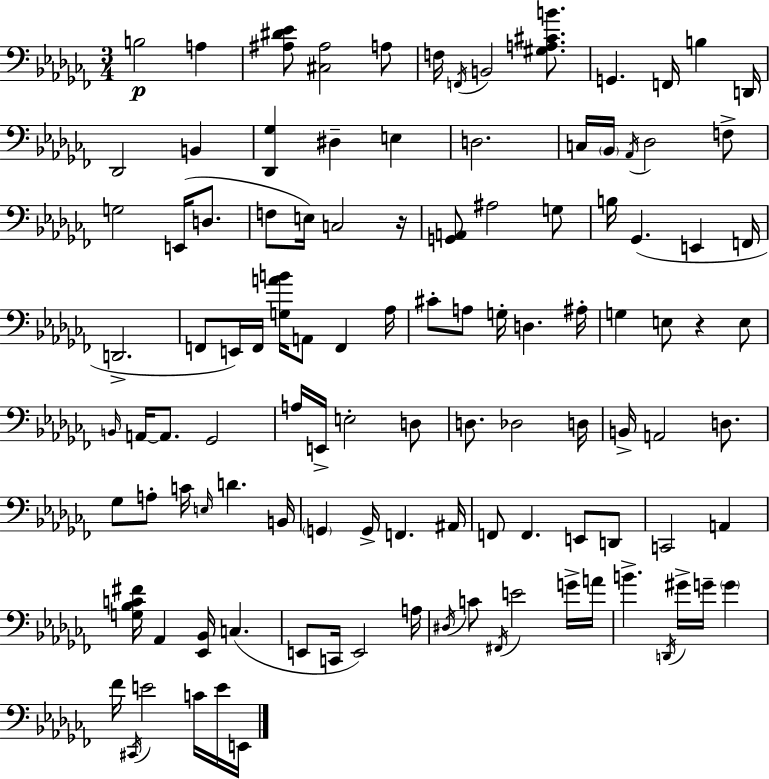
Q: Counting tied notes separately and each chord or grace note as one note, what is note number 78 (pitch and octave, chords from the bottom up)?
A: F2